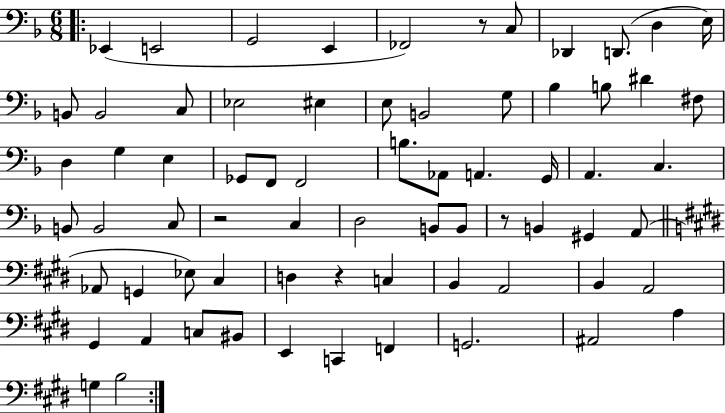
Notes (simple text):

Eb2/q E2/h G2/h E2/q Fb2/h R/e C3/e Db2/q D2/e. D3/q E3/s B2/e B2/h C3/e Eb3/h E#3/q E3/e B2/h G3/e Bb3/q B3/e D#4/q F#3/e D3/q G3/q E3/q Gb2/e F2/e F2/h B3/e. Ab2/e A2/q. G2/s A2/q. C3/q. B2/e B2/h C3/e R/h C3/q D3/h B2/e B2/e R/e B2/q G#2/q A2/e Ab2/e G2/q Eb3/e C#3/q D3/q R/q C3/q B2/q A2/h B2/q A2/h G#2/q A2/q C3/e B#2/e E2/q C2/q F2/q G2/h. A#2/h A3/q G3/q B3/h